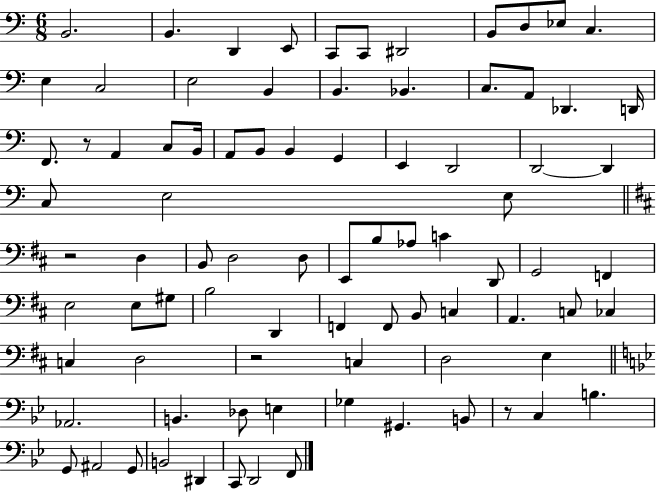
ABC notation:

X:1
T:
M:6/8
L:1/8
K:C clef=bass
B,,6 | B,,3 D,,2 E,, | C,, C,, ^D,,4 | B,, D, _E, C,3 |
E,2 C,4 | E,4 B,,2 | B,,3 _B,,3 | C,3/2 A,, _D,,3 =D,,/2 |
F,,3/2 z A,,2 C, B,,/2 | A,, B,, B,,2 G,,2 | E,,2 D,,4 | D,,4- D,,2 |
C, E,4 E, ||
K:D clef=bass
z4 D,2 | B,, D,4 D, | E,, B, _A, =C2 D,, | G,,4 =F,,2 |
E,4 E, ^G, | B,4 D,,2 | =F,,2 =F,, B,, =C,2 | A,,3 =C, _C,2 |
=C,2 D,4 | z4 =C,2 | D,4 E,2 ||
K:Gm clef=bass
_A,,6 | =B,,3 _D, =E,2 | _G,2 ^G,,3 =B,, | z C,2 =B,3 |
G,, ^A,,4 G,, | =B,,4 ^D,,2 | C,, D,,4 F,, |]